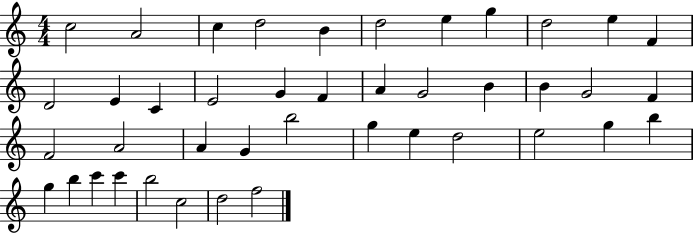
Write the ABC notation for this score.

X:1
T:
M:4/4
L:1/8
K:C
c4 A4 | c2 d4 B2 | d4 e2 g2 | d4 e2 F2 |
D4 E2 C2 | E4 G2 F2 | A2 G4 B2 | B2 G4 F2 |
F4 A4 | A2 G2 b4 | g2 e2 d4 | e4 g2 b2 |
g2 b2 c'2 c'2 | b4 c4 | d4 f4 |]